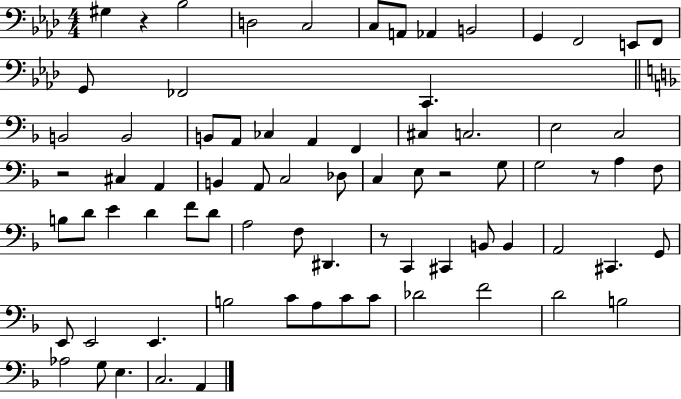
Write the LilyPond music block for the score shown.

{
  \clef bass
  \numericTimeSignature
  \time 4/4
  \key aes \major
  gis4 r4 bes2 | d2 c2 | c8 a,8 aes,4 b,2 | g,4 f,2 e,8 f,8 | \break g,8 fes,2 c,4. | \bar "||" \break \key f \major b,2 b,2 | b,8 a,8 ces4 a,4 f,4 | cis4 c2. | e2 c2 | \break r2 cis4 a,4 | b,4 a,8 c2 des8 | c4 e8 r2 g8 | g2 r8 a4 f8 | \break b8 d'8 e'4 d'4 f'8 d'8 | a2 f8 dis,4. | r8 c,4 cis,4 b,8 b,4 | a,2 cis,4. g,8 | \break e,8 e,2 e,4. | b2 c'8 a8 c'8 c'8 | des'2 f'2 | d'2 b2 | \break aes2 g8 e4. | c2. a,4 | \bar "|."
}